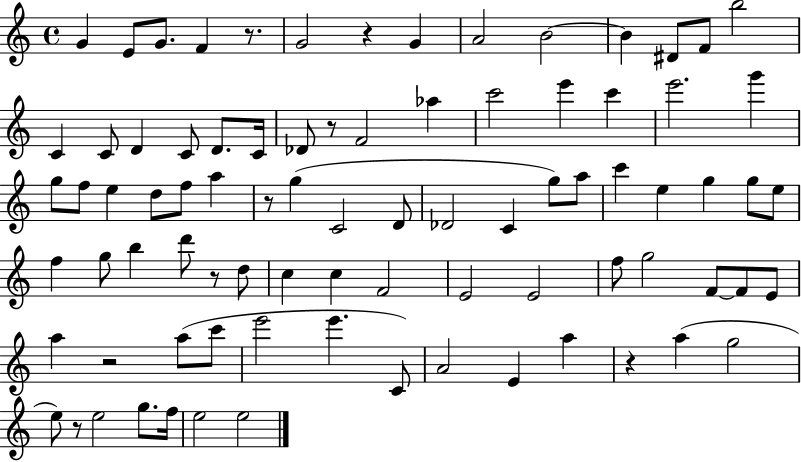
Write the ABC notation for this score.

X:1
T:
M:C
L:1/8
K:C
G2 E G3/2 F2 z3/2 | G4 z2 G2 | A4 B4- | B2 ^D F b4 |
C2 C D2 C D3/2 C/2 | _D z F4 _a2 | c'4 e'2 c'2 | e'6 g'2 |
g f e2 d f a2 | z (g2 C4 D | _D4 C2 g) a | c'2 e2 g2 g e |
f2 g b2 d' z d | c2 c2 F4 | E4 E4 | f g4 F- F E |
a2 z4 (a c' | e'4 e'3 C) | A4 E2 a2 | z2 (a2 g4 |
e) z e4 g3/2 f/2 | e4 e4 |]